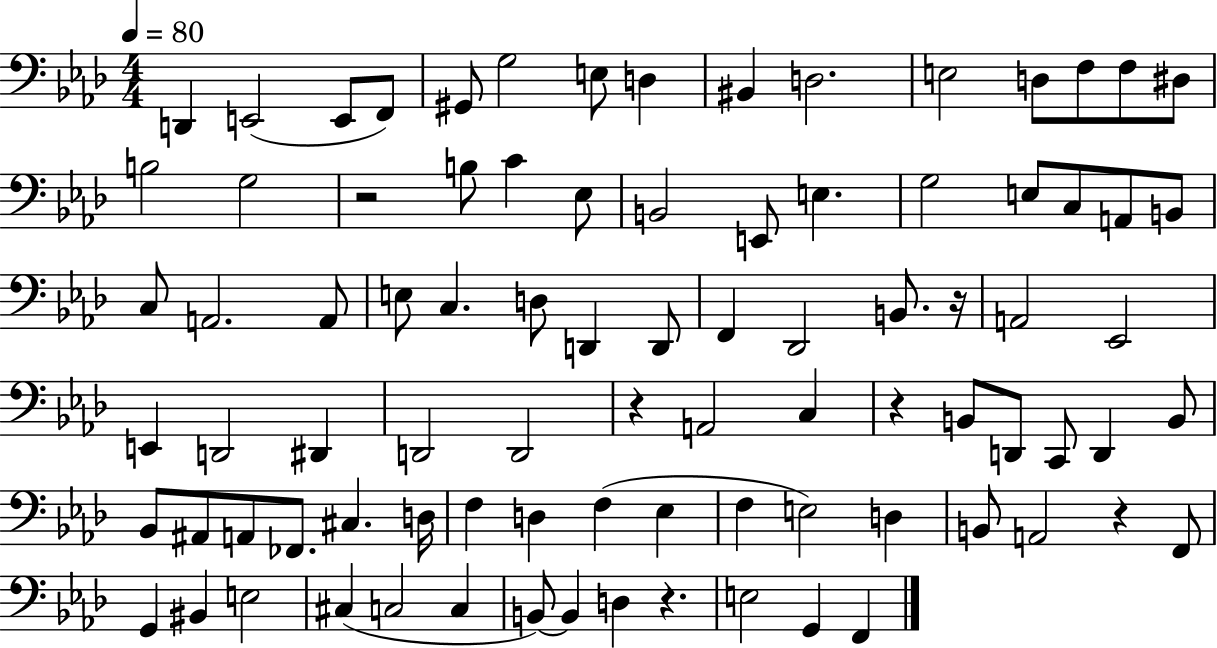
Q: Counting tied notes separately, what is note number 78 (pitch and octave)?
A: D3